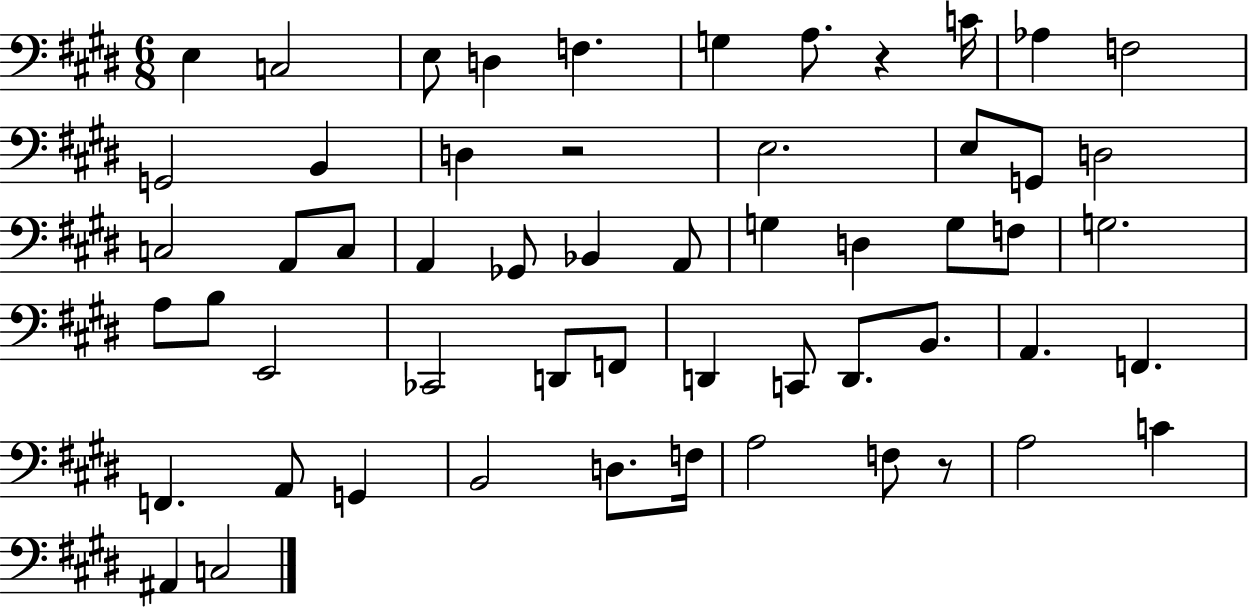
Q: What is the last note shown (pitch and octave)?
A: C3